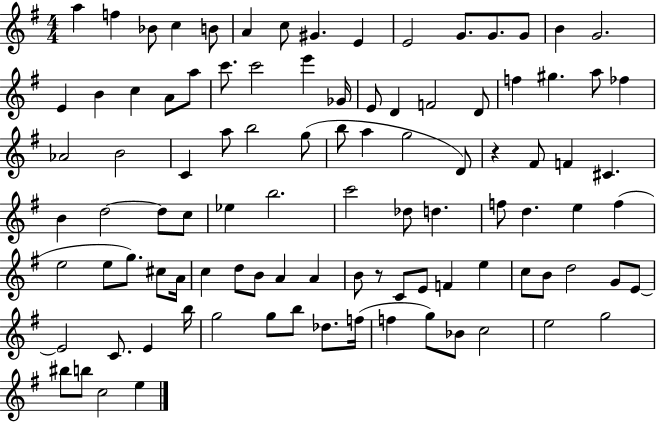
A5/q F5/q Bb4/e C5/q B4/e A4/q C5/e G#4/q. E4/q E4/h G4/e. G4/e. G4/e B4/q G4/h. E4/q B4/q C5/q A4/e A5/e C6/e. C6/h E6/q Gb4/s E4/e D4/q F4/h D4/e F5/q G#5/q. A5/e Fb5/q Ab4/h B4/h C4/q A5/e B5/h G5/e B5/e A5/q G5/h D4/e R/q F#4/e F4/q C#4/q. B4/q D5/h D5/e C5/e Eb5/q B5/h. C6/h Db5/e D5/q. F5/e D5/q. E5/q F5/q E5/h E5/e G5/e. C#5/e A4/s C5/q D5/e B4/e A4/q A4/q B4/e R/e C4/e E4/e F4/q E5/q C5/e B4/e D5/h G4/e E4/e E4/h C4/e. E4/q B5/s G5/h G5/e B5/e Db5/e. F5/s F5/q G5/e Bb4/e C5/h E5/h G5/h B#5/e B5/e C5/h E5/q